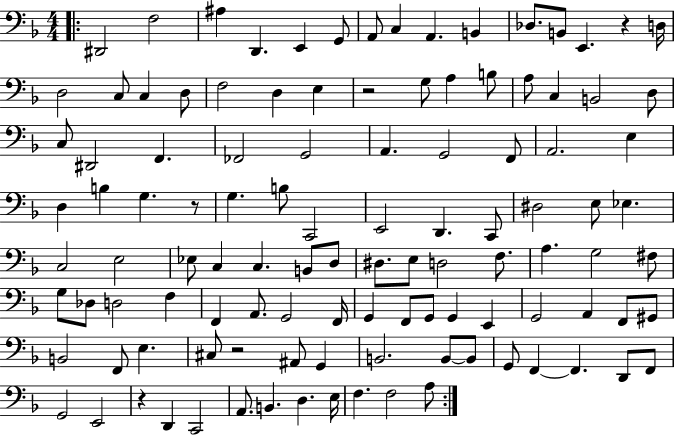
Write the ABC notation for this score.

X:1
T:
M:4/4
L:1/8
K:F clef=bass
|: ^D,,4 F,4 | ^A,2 D,,3 E,,2 G,, | A,, C,2 A,,3 =B,,2 | _D,3/2 =B,, E,,3 z2 =D,/2 |
D,4 C, C,2 D, | F,4 D,2 E,2 | z4 G, A,2 =B, | A, C,2 =B,,4 D, |
C, ^D,,4 F,,3 | _F,,4 G,,4 | A,,3 G,,4 F,, | A,,6 E,2 |
D,2 =B,2 G,3 z | G,3 =B, C,,4 | E,,4 D,,3 C,, | ^D,4 E, _E,3 |
C,4 E,4 | _E, C,2 C,3 =B,, D, | ^D,3/2 E, =D,4 F,3/2 | A,3 G,4 ^F, |
G, _D, =D,4 F,2 | F,,2 A,,3/2 G,,4 F,,/2 | G,,2 F,, G,, G,,2 E,,2 | G,,4 A,,2 F,, ^G,, |
=B,,4 F,, E,3 | ^C, z4 ^A,, G,,2 | =B,,6 =B,,- =B,, | G,, F,,2- F,,3 D,, F,, |
G,,4 E,,4 | z2 D,,2 C,,4 | A,,3/2 =B,,3 D,3 E,/2 | F,3 F,4 A, :|